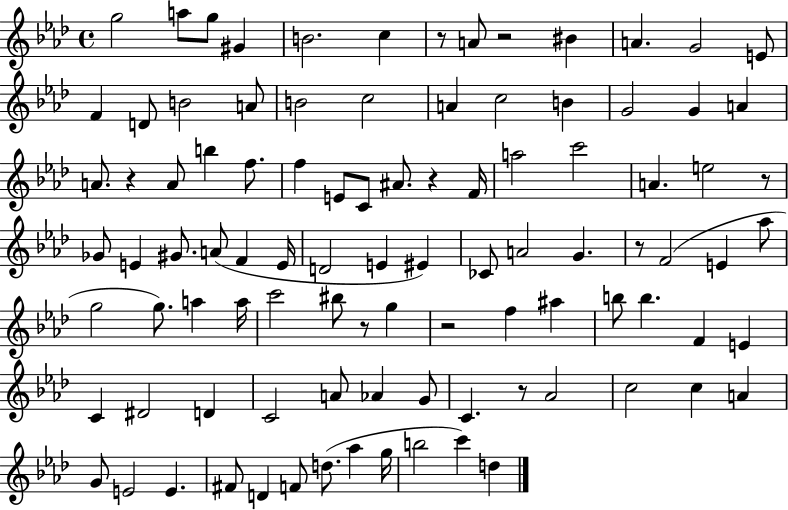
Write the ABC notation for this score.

X:1
T:
M:C
L:1/8
K:Ab
g4 =a g ^G2 | =B6 c2 | z =A z4 ^B2 | =A3 G4 =E |
F2 =D =B4 =A | =B4 c4 | =A2 c4 =B2 | G4 G2 =A2 |
=A3/2 z2 =A =b2 f3/2 | f2 =E C ^A3/2 z2 F/2 | =a4 c'4 | =A3 =e4 z |
_G =E2 ^G3/2 (=A F2 =E/2 | =D4 =E2 ^E2) | _C =A4 G3 | z (F4 =E2 a |
g4 g3/2) =a2 =a/2 | c'4 ^b z g2 | z4 f2 ^a2 | =b =b3 F2 =E2 |
C2 ^D4 =D2 | C4 =A _A2 G | C3 z A4 | c4 c2 =A2 |
G =E4 =E3 | ^F =D2 =F (=d3/2 a2 g/2 | =b4 c'2) =d2 |]